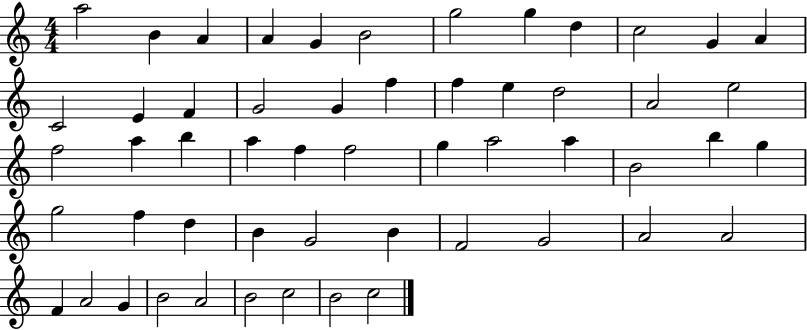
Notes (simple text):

A5/h B4/q A4/q A4/q G4/q B4/h G5/h G5/q D5/q C5/h G4/q A4/q C4/h E4/q F4/q G4/h G4/q F5/q F5/q E5/q D5/h A4/h E5/h F5/h A5/q B5/q A5/q F5/q F5/h G5/q A5/h A5/q B4/h B5/q G5/q G5/h F5/q D5/q B4/q G4/h B4/q F4/h G4/h A4/h A4/h F4/q A4/h G4/q B4/h A4/h B4/h C5/h B4/h C5/h